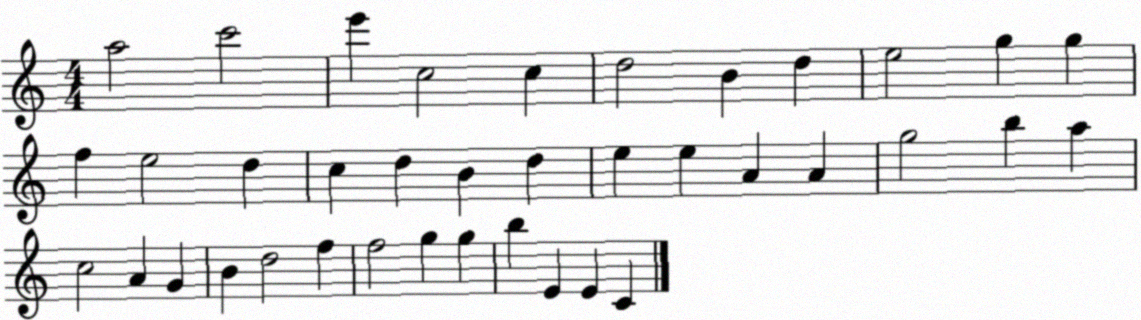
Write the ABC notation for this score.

X:1
T:
M:4/4
L:1/8
K:C
a4 c'4 | e'2 c4 c2 | d4 B2 d2 | e4 g2 g2 |
f2 e4 d2 | c2 d2 B2 d2 | e2 e2 A2 A2 | g4 b2 a2 |
c4 A2 G2 | B2 d4 f2 | f4 g2 g2 | b2 E2 E2 C2 |]